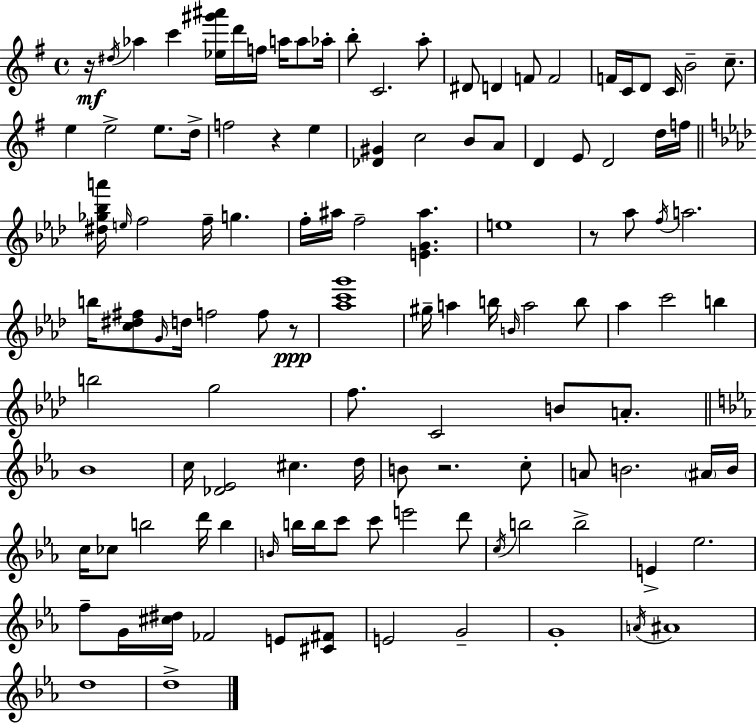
{
  \clef treble
  \time 4/4
  \defaultTimeSignature
  \key e \minor
  r16\mf \acciaccatura { dis''16 } aes''4 c'''4 <ees'' gis''' ais'''>16 d'''16 f''16 a''16 a''8 aes''16-. | b''8-. c'2. a''8-. | dis'8 d'4 f'8 f'2 | f'16 c'16 d'8 c'16 b'2-- c''8.-- | \break e''4 e''2-> e''8. d''16-> | f''2 r4 e''4 | <des' gis'>4 c''2 b'8 a'8 | d'4 e'8 d'2 d''16 f''16 | \break \bar "||" \break \key aes \major <dis'' ges'' bes'' a'''>16 \grace { e''16 } f''2 f''16-- g''4. | f''16-. ais''16 f''2-- <e' g' ais''>4. | e''1 | r8 aes''8 \acciaccatura { f''16 } a''2. | \break b''16 <c'' dis'' fis''>8 \grace { g'16 } d''16 f''2 f''8 r8\ppp | <aes'' c''' g'''>1 | gis''16-- a''4 b''16 \grace { b'16 } a''2 b''8 | aes''4 c'''2 b''4 | \break b''2 g''2 | f''8. c'2 b'8 a'8.-. | \bar "||" \break \key ees \major bes'1 | c''16 <des' ees'>2 cis''4. d''16 | b'8 r2. c''8-. | a'8 b'2. \parenthesize ais'16 b'16 | \break c''16 ces''8 b''2 d'''16 b''4 | \grace { b'16 } b''16 b''16 c'''8 c'''8 e'''2 d'''8 | \acciaccatura { c''16 } b''2 b''2-> | e'4-> ees''2. | \break f''8-- g'16 <cis'' dis''>16 fes'2 e'8 <cis' fis'>8 | e'2 g'2-- | g'1-. | \acciaccatura { a'16 } ais'1 | \break d''1 | d''1-> | \bar "|."
}